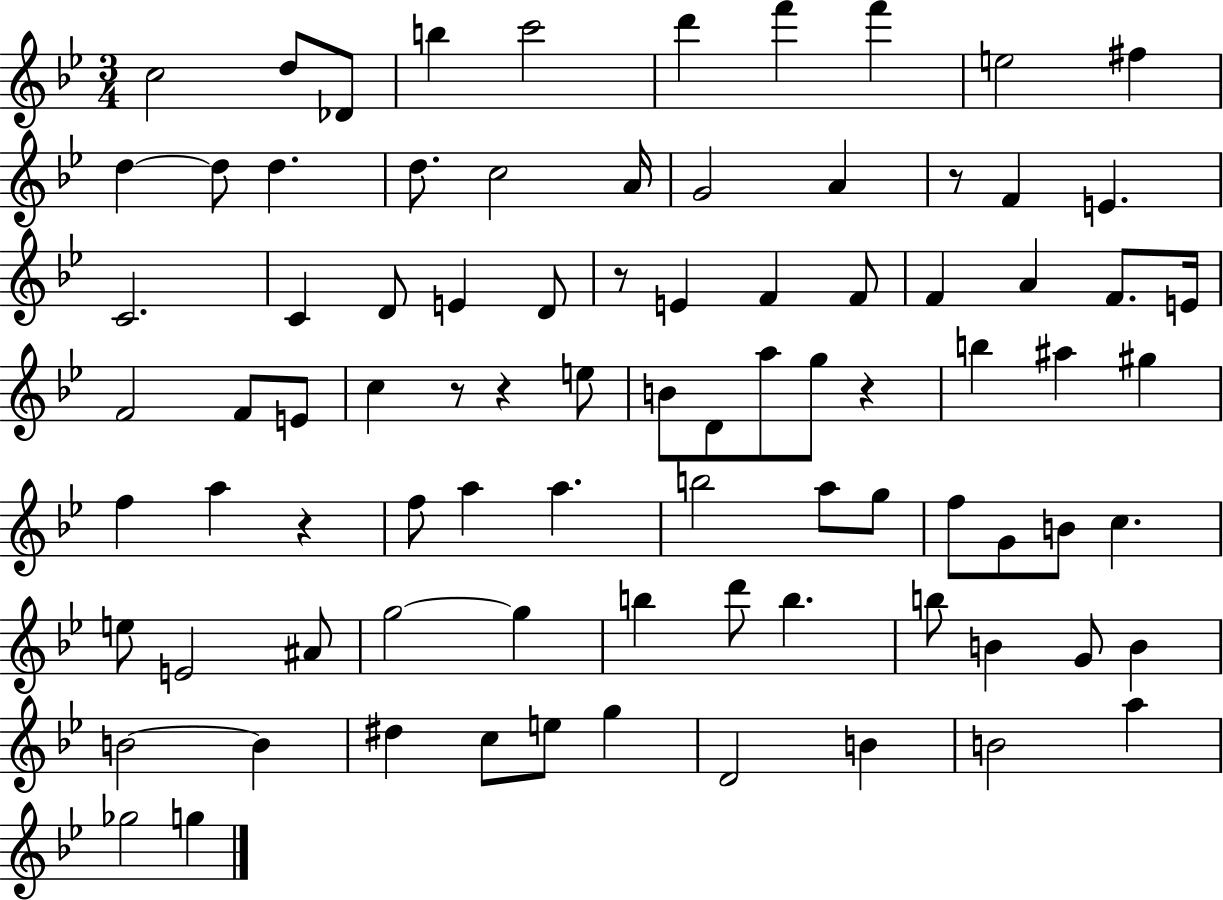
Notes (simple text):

C5/h D5/e Db4/e B5/q C6/h D6/q F6/q F6/q E5/h F#5/q D5/q D5/e D5/q. D5/e. C5/h A4/s G4/h A4/q R/e F4/q E4/q. C4/h. C4/q D4/e E4/q D4/e R/e E4/q F4/q F4/e F4/q A4/q F4/e. E4/s F4/h F4/e E4/e C5/q R/e R/q E5/e B4/e D4/e A5/e G5/e R/q B5/q A#5/q G#5/q F5/q A5/q R/q F5/e A5/q A5/q. B5/h A5/e G5/e F5/e G4/e B4/e C5/q. E5/e E4/h A#4/e G5/h G5/q B5/q D6/e B5/q. B5/e B4/q G4/e B4/q B4/h B4/q D#5/q C5/e E5/e G5/q D4/h B4/q B4/h A5/q Gb5/h G5/q